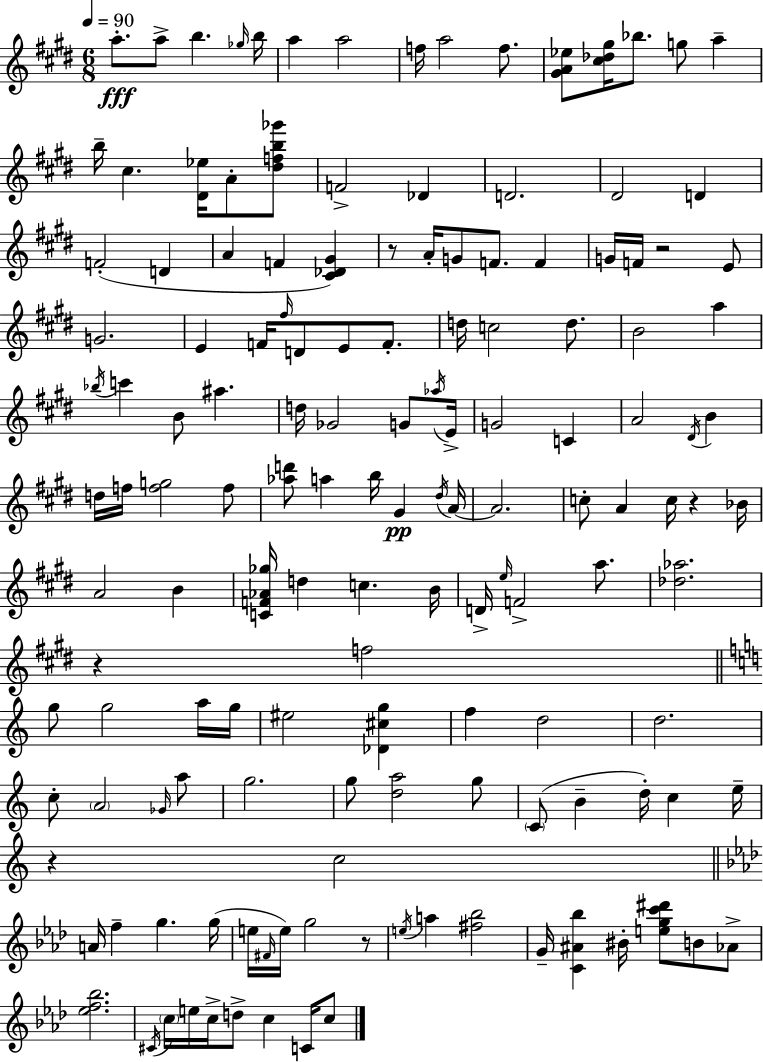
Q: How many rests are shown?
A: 6